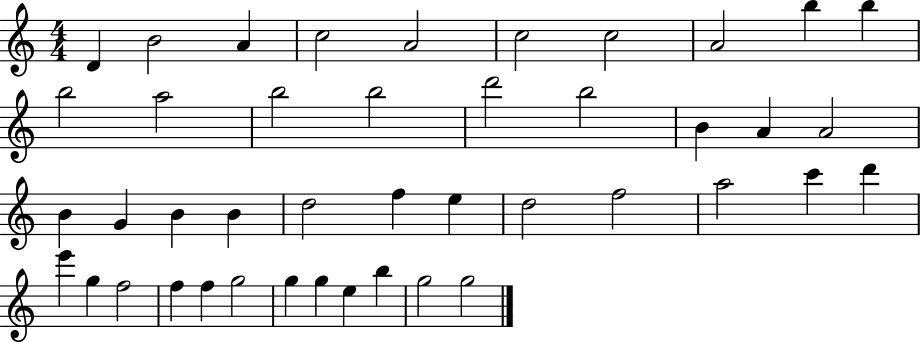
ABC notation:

X:1
T:
M:4/4
L:1/8
K:C
D2 B4 A2 | c4 A4 | c4 c4 | A4 b2 b2 |
b4 a4 | b4 b4 | d'4 b4 | B2 A2 A4 |
B2 G2 B2 B2 | d4 f2 e2 | d4 f4 | a4 c'2 d'2 |
e'2 g2 f4 | f2 f2 g4 | g2 g2 e2 b2 | g4 g4 |]